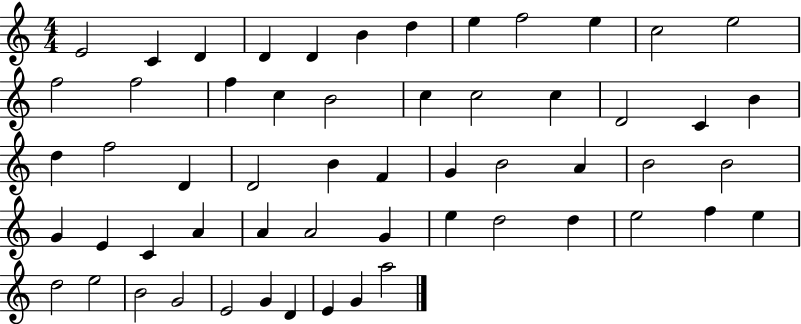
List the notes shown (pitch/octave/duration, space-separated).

E4/h C4/q D4/q D4/q D4/q B4/q D5/q E5/q F5/h E5/q C5/h E5/h F5/h F5/h F5/q C5/q B4/h C5/q C5/h C5/q D4/h C4/q B4/q D5/q F5/h D4/q D4/h B4/q F4/q G4/q B4/h A4/q B4/h B4/h G4/q E4/q C4/q A4/q A4/q A4/h G4/q E5/q D5/h D5/q E5/h F5/q E5/q D5/h E5/h B4/h G4/h E4/h G4/q D4/q E4/q G4/q A5/h